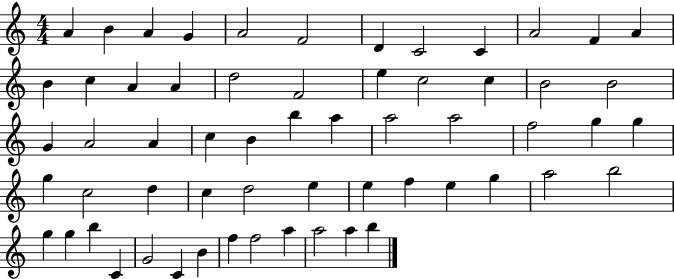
A4/q B4/q A4/q G4/q A4/h F4/h D4/q C4/h C4/q A4/h F4/q A4/q B4/q C5/q A4/q A4/q D5/h F4/h E5/q C5/h C5/q B4/h B4/h G4/q A4/h A4/q C5/q B4/q B5/q A5/q A5/h A5/h F5/h G5/q G5/q G5/q C5/h D5/q C5/q D5/h E5/q E5/q F5/q E5/q G5/q A5/h B5/h G5/q G5/q B5/q C4/q G4/h C4/q B4/q F5/q F5/h A5/q A5/h A5/q B5/q